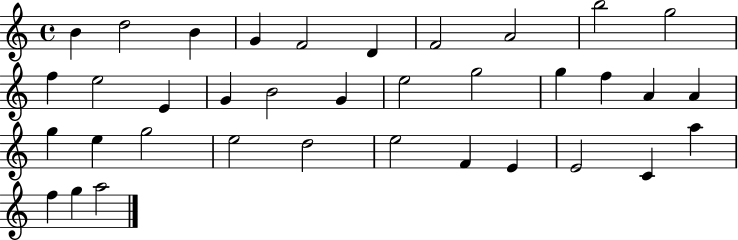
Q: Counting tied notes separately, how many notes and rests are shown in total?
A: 36